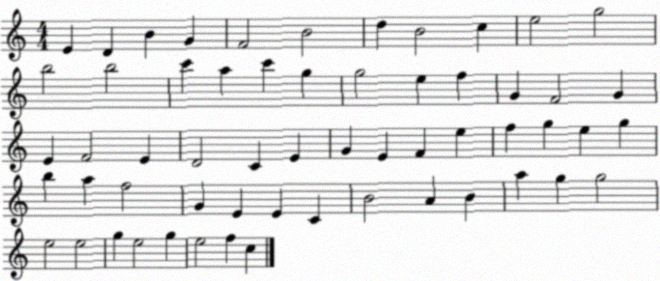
X:1
T:
M:4/4
L:1/8
K:C
E2 D2 B2 G2 | F4 B4 | d2 B4 c2 | e4 g4 |
b4 b4 | c'2 a2 c'2 g2 | g4 e2 f2 | G2 F4 G2 |
E2 F4 E2 | D4 C2 E2 | G2 E2 F2 e2 | f2 g2 e2 g2 |
b2 a2 f4 | G2 E2 E2 C2 | B4 A2 B2 | a2 g2 g4 |
e4 e4 | g2 e4 g2 | e4 f2 c2 |]